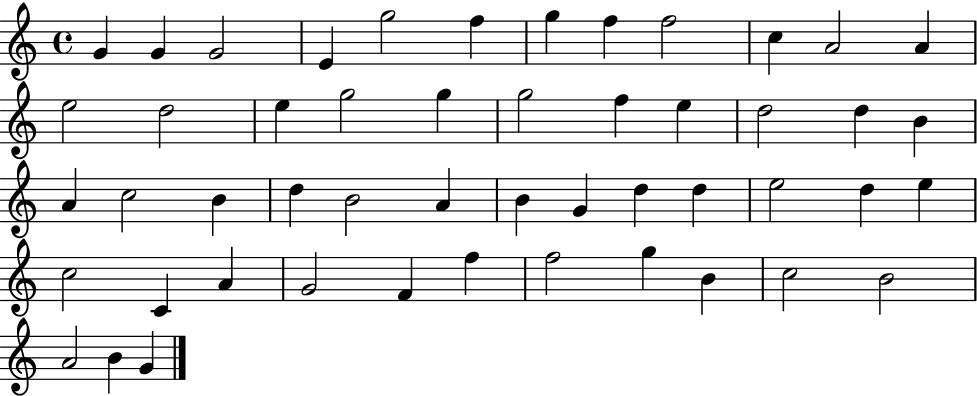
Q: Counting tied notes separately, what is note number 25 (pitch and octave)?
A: C5